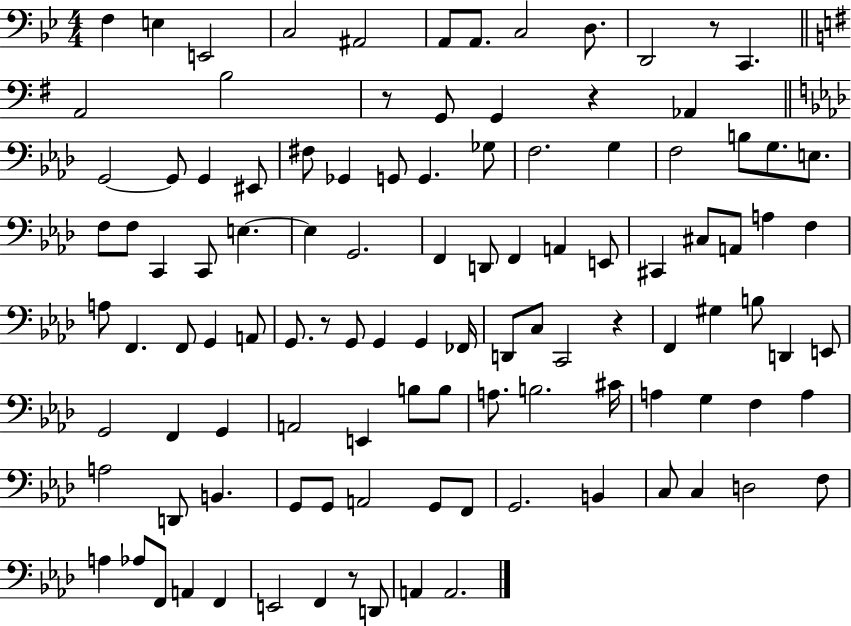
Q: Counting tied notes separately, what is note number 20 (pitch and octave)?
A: E#2